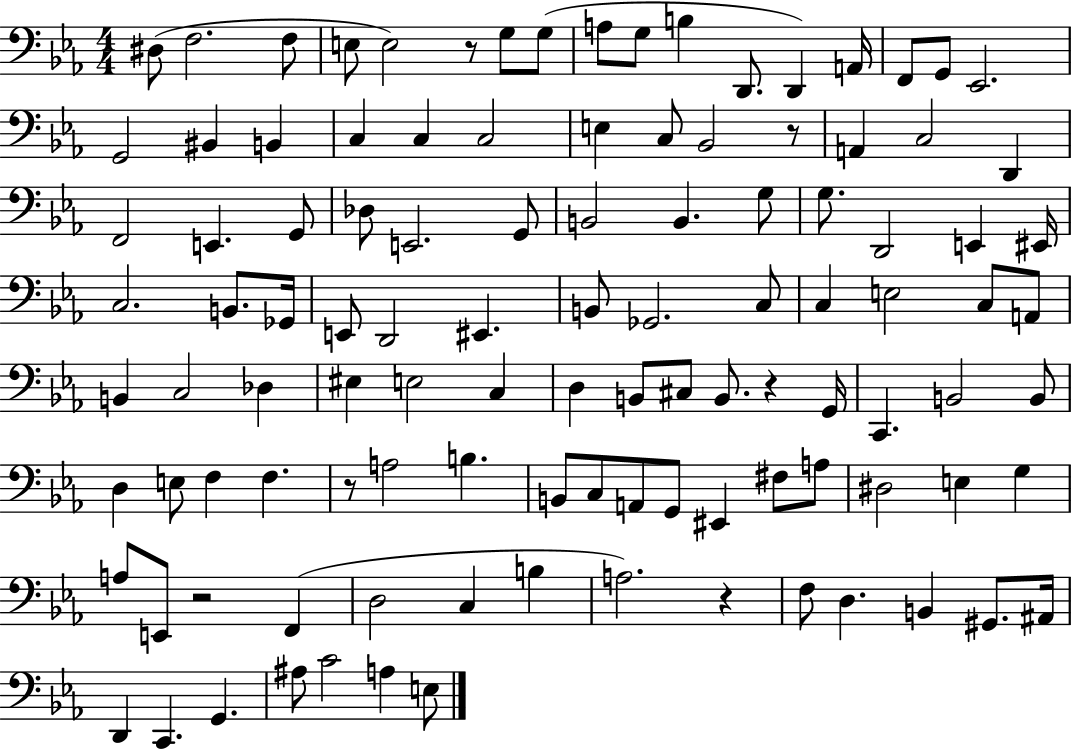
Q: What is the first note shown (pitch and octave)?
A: D#3